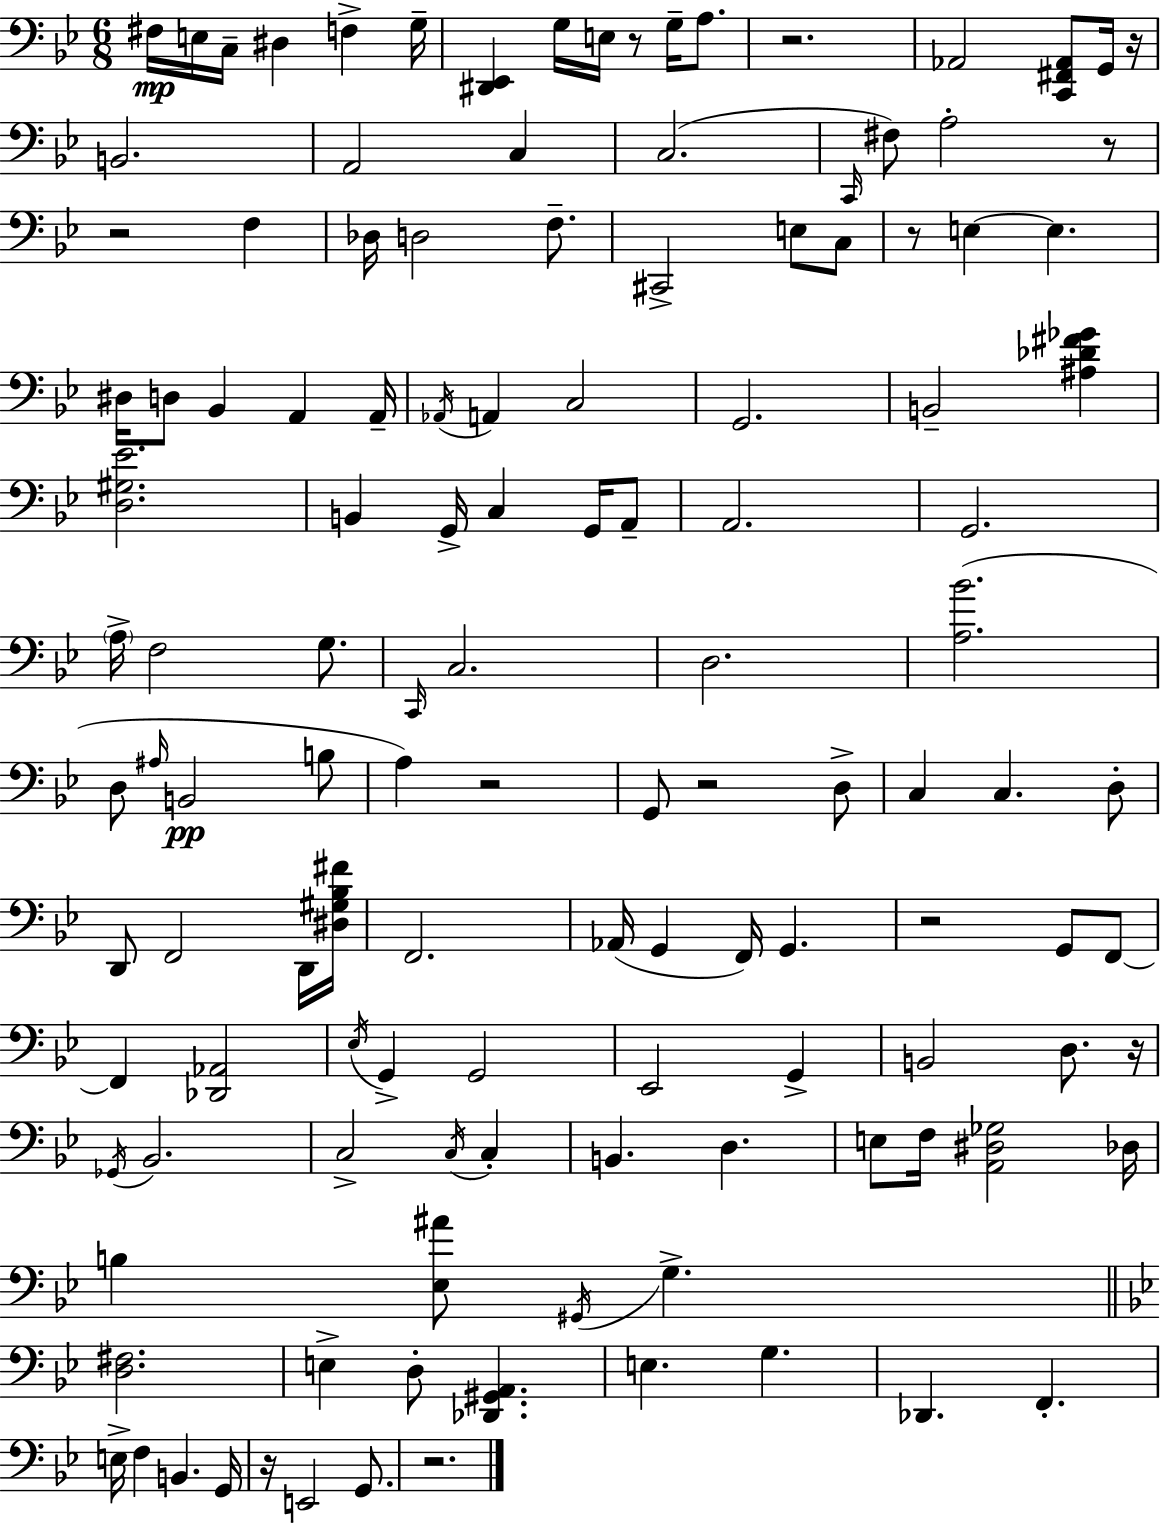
F#3/s E3/s C3/s D#3/q F3/q G3/s [D#2,Eb2]/q G3/s E3/s R/e G3/s A3/e. R/h. Ab2/h [C2,F#2,Ab2]/e G2/s R/s B2/h. A2/h C3/q C3/h. {C2/s} F#3/e A3/h R/e R/h F3/q Db3/s D3/h F3/e. C#2/h E3/e C3/e R/e E3/q E3/q. D#3/s D3/e Bb2/q A2/q A2/s {Ab2/s} A2/q C3/h G2/h. B2/h [A#3,Db4,F#4,Gb4]/q [D3,G#3,Eb4]/h. B2/q G2/s C3/q G2/s A2/e A2/h. G2/h. A3/s F3/h G3/e. {C2/s} C3/h. D3/h. [A3,Bb4]/h. D3/e {A#3/s} B2/h B3/e A3/q R/h G2/e R/h D3/e C3/q C3/q. D3/e D2/e F2/h D2/s [D#3,G#3,Bb3,F#4]/s F2/h. Ab2/s G2/q F2/s G2/q. R/h G2/e F2/e F2/q [Db2,Ab2]/h {Eb3/s} G2/q G2/h Eb2/h G2/q B2/h D3/e. R/s {Gb2/s} Bb2/h. C3/h {C3/s} C3/q B2/q. D3/q. E3/e F3/s [A2,D#3,Gb3]/h Db3/s B3/q [Eb3,A#4]/e {G#2/s} G3/q. [D3,F#3]/h. E3/q D3/e [Db2,G#2,A2]/q. E3/q. G3/q. Db2/q. F2/q. E3/s F3/q B2/q. G2/s R/s E2/h G2/e. R/h.